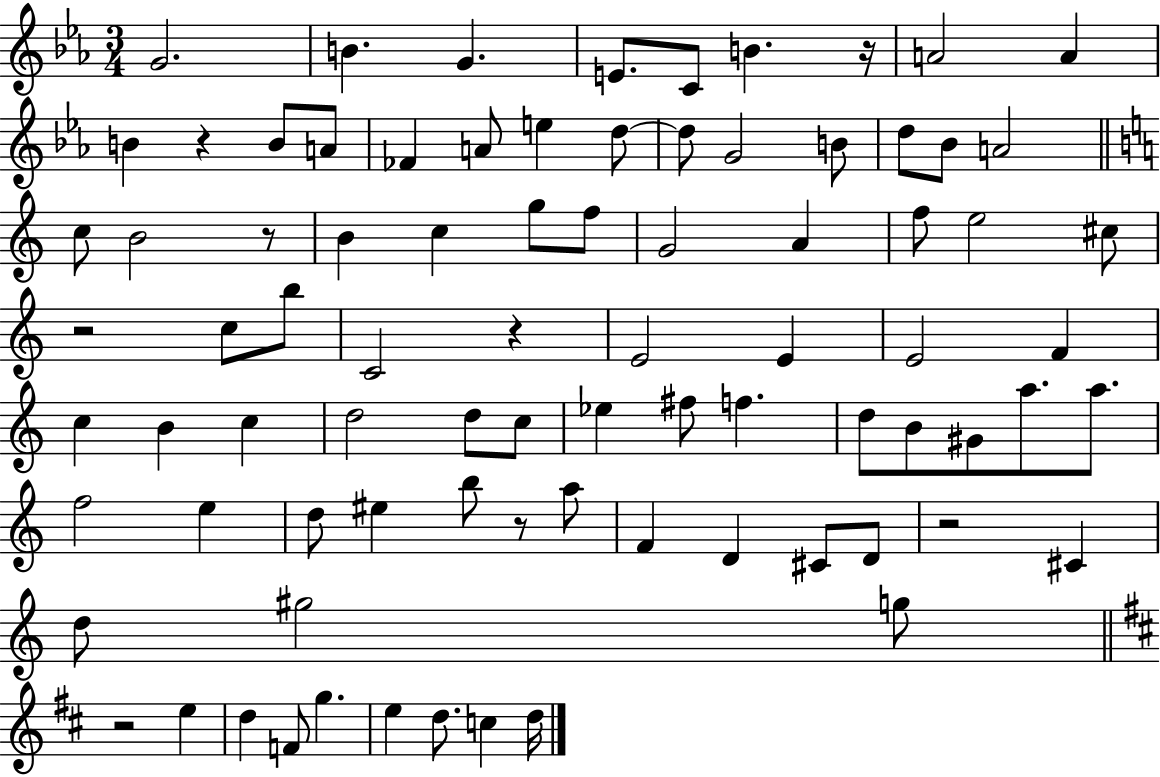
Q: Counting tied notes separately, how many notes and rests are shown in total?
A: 83